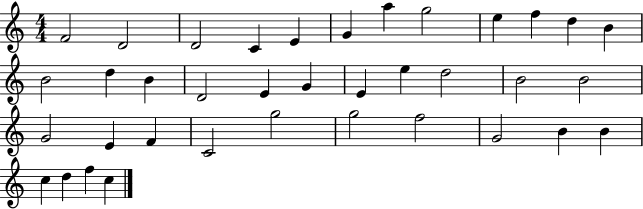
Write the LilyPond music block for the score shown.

{
  \clef treble
  \numericTimeSignature
  \time 4/4
  \key c \major
  f'2 d'2 | d'2 c'4 e'4 | g'4 a''4 g''2 | e''4 f''4 d''4 b'4 | \break b'2 d''4 b'4 | d'2 e'4 g'4 | e'4 e''4 d''2 | b'2 b'2 | \break g'2 e'4 f'4 | c'2 g''2 | g''2 f''2 | g'2 b'4 b'4 | \break c''4 d''4 f''4 c''4 | \bar "|."
}